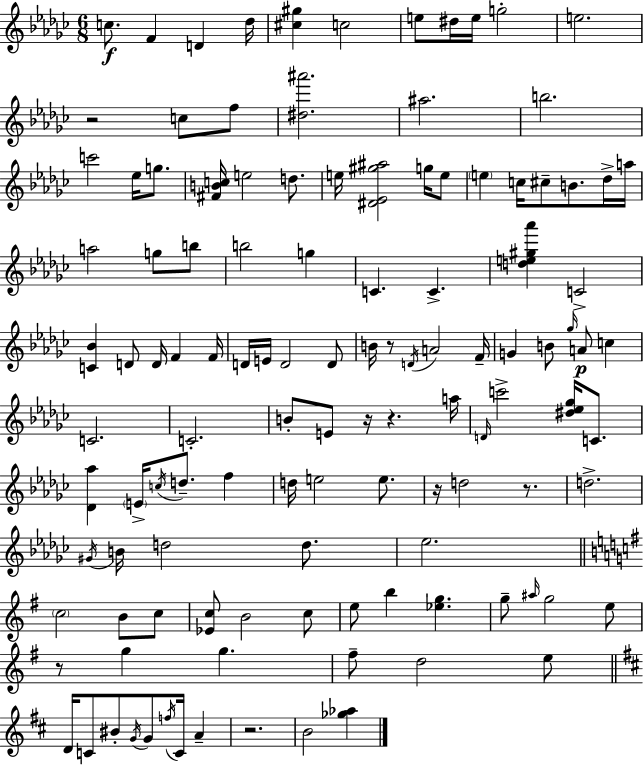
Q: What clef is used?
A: treble